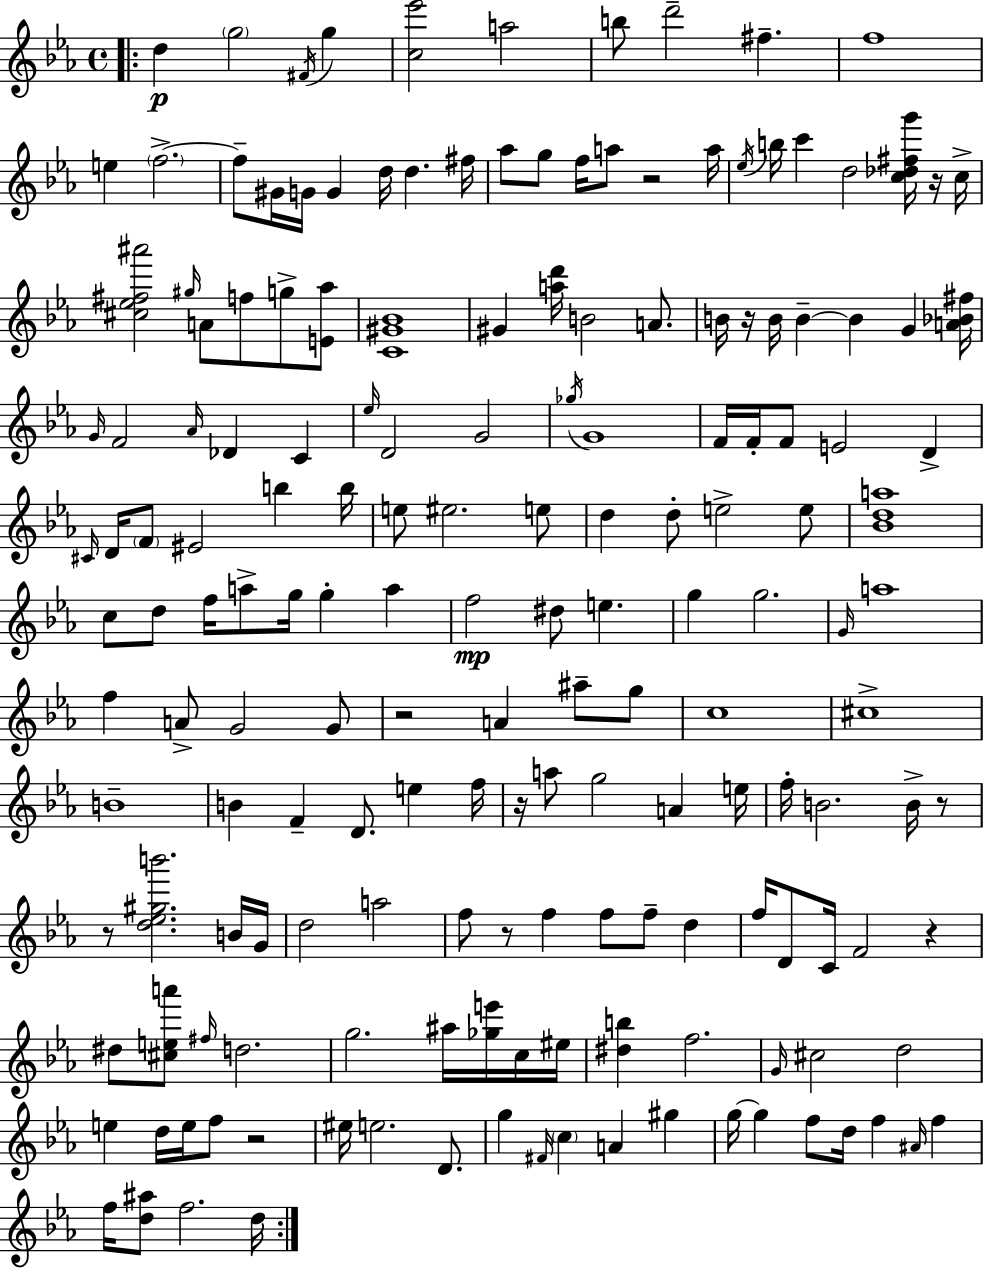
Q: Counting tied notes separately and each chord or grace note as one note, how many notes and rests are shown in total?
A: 173